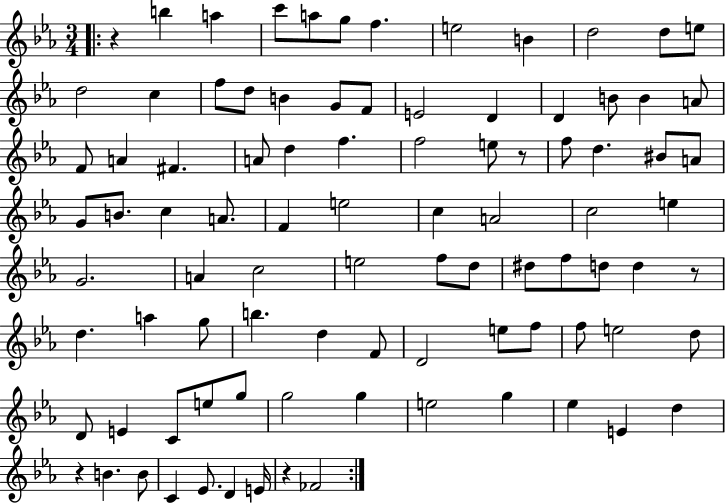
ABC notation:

X:1
T:
M:3/4
L:1/8
K:Eb
|: z2 =b2 =a2 | c' =a g f3 | =e4 =B2 | d4 d =e |
d4 c2 | f d =B2 G F | =E4 D2 | D2 =B =B2 =A |
F =A2 ^F3 | =A d2 f3 | f4 =e z | f d3 ^B =A |
G =B3/2 c2 =A3/2 | F2 =e4 | c2 =A4 | c4 =e2 |
G6 | =A2 c4 | =e4 f d | ^d f =d =d2 z |
d3 =a2 g | =b3 d2 F | D4 =e f | f =e4 d |
D =E2 C =e g | g4 g2 | =e4 g2 | e2 =E2 d2 |
z2 =B3 =B | C2 E3/2 D2 =E/2 | z2 _F4 :|